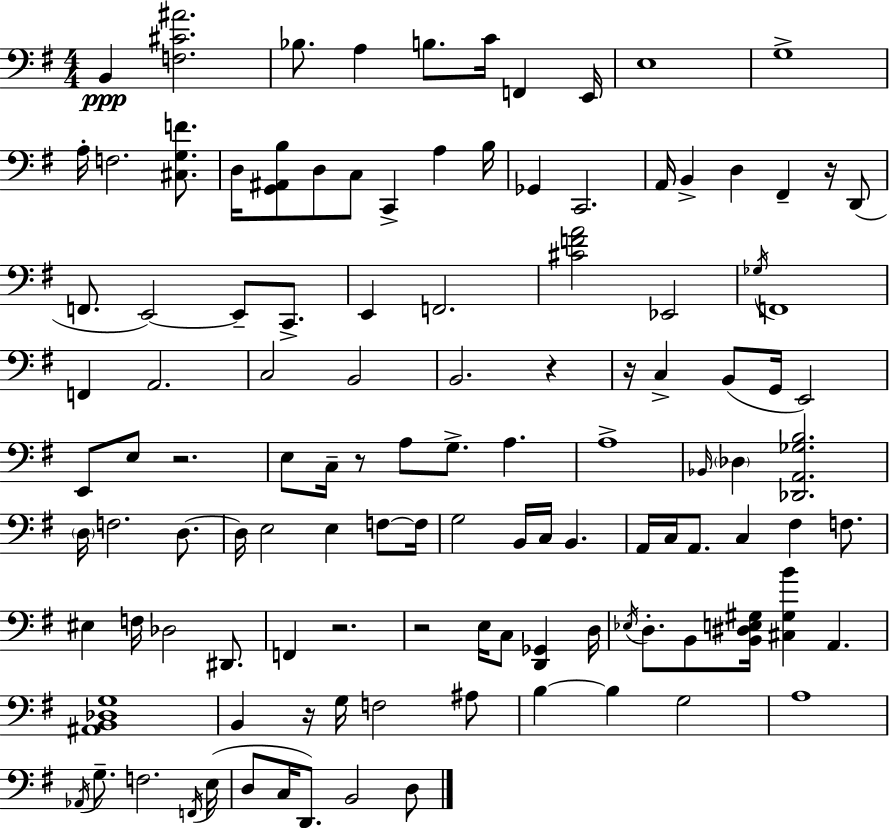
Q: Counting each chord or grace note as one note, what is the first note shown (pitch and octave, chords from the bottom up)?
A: B2